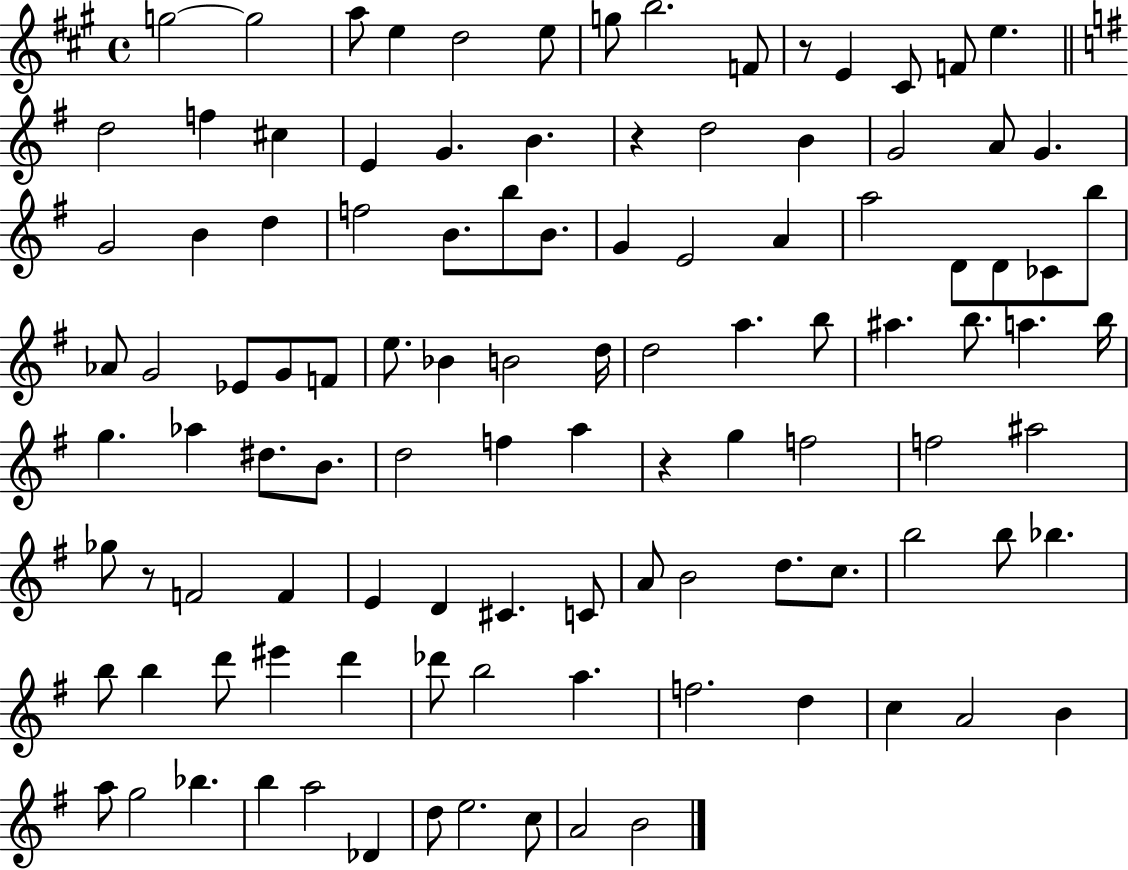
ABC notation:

X:1
T:
M:C
L:1/8
K:A
=g4- =g4 | a e2 d4 e | =g b6 =F | z E2 C =F e3 ||
K:Em
d4 =f2 ^c2 | E2 G3 B3 | z2 d4 B2 | G4 A G3 |
G4 B2 d2 | =f4 B3/2 b B3/2 | G2 E4 A2 | a4 D D _C b |
_A G4 _E G =F | e3/2 _B2 =B4 d/2 | d4 a3 b | ^a3 b3/2 =a3 b/2 |
g3 _a2 ^d3/2 B3/2 | d4 =f2 a2 | z2 g2 =f4 | =f4 ^a4 |
_g z =F4 =F2 | E2 D2 ^C3 =C | A B4 d3/2 c3/2 | b4 b _b3 |
b b2 d' ^e'2 d'2 | _d' b4 a3 | =f6 d2 | c2 A4 B2 |
a g4 _b3 | b2 a4 _D2 | d e6 c | A4 B4 |]